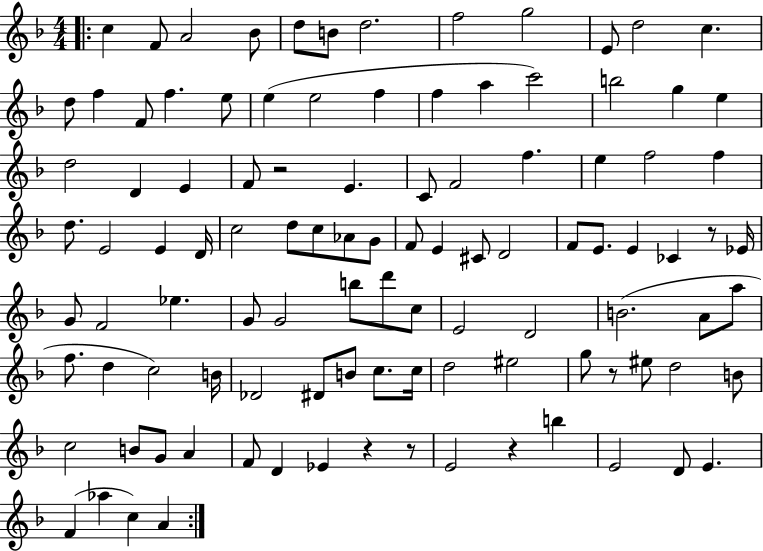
{
  \clef treble
  \numericTimeSignature
  \time 4/4
  \key f \major
  \repeat volta 2 { \bar ".|:" c''4 f'8 a'2 bes'8 | d''8 b'8 d''2. | f''2 g''2 | e'8 d''2 c''4. | \break d''8 f''4 f'8 f''4. e''8 | e''4( e''2 f''4 | f''4 a''4 c'''2) | b''2 g''4 e''4 | \break d''2 d'4 e'4 | f'8 r2 e'4. | c'8 f'2 f''4. | e''4 f''2 f''4 | \break d''8. e'2 e'4 d'16 | c''2 d''8 c''8 aes'8 g'8 | f'8 e'4 cis'8 d'2 | f'8 e'8. e'4 ces'4 r8 ees'16 | \break g'8 f'2 ees''4. | g'8 g'2 b''8 d'''8 c''8 | e'2 d'2 | b'2.( a'8 a''8 | \break f''8. d''4 c''2) b'16 | des'2 dis'8 b'8 c''8. c''16 | d''2 eis''2 | g''8 r8 eis''8 d''2 b'8 | \break c''2 b'8 g'8 a'4 | f'8 d'4 ees'4 r4 r8 | e'2 r4 b''4 | e'2 d'8 e'4. | \break f'4( aes''4 c''4) a'4 | }
}